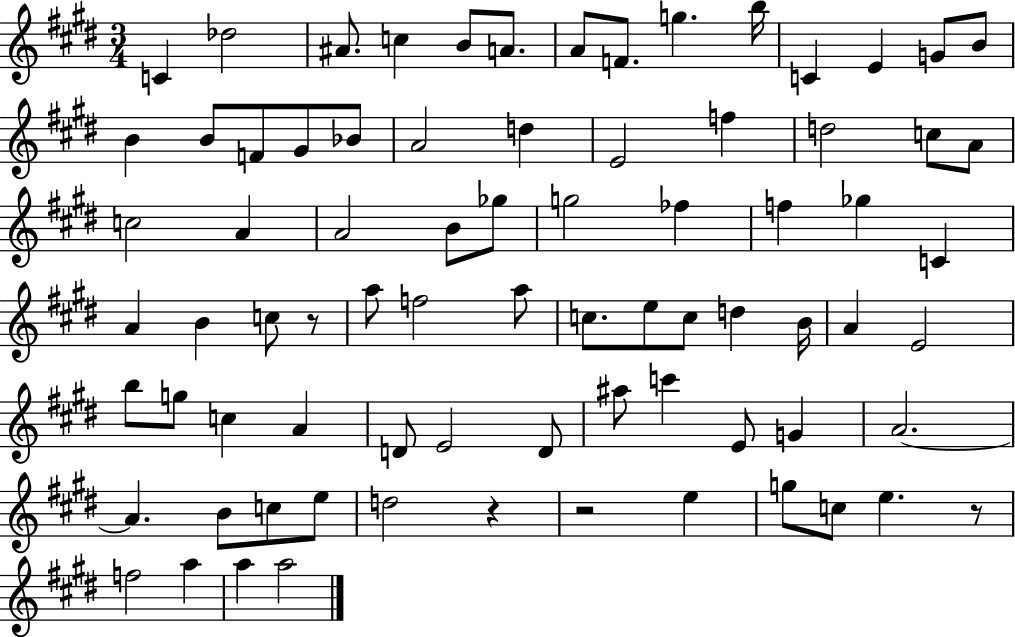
{
  \clef treble
  \numericTimeSignature
  \time 3/4
  \key e \major
  c'4 des''2 | ais'8. c''4 b'8 a'8. | a'8 f'8. g''4. b''16 | c'4 e'4 g'8 b'8 | \break b'4 b'8 f'8 gis'8 bes'8 | a'2 d''4 | e'2 f''4 | d''2 c''8 a'8 | \break c''2 a'4 | a'2 b'8 ges''8 | g''2 fes''4 | f''4 ges''4 c'4 | \break a'4 b'4 c''8 r8 | a''8 f''2 a''8 | c''8. e''8 c''8 d''4 b'16 | a'4 e'2 | \break b''8 g''8 c''4 a'4 | d'8 e'2 d'8 | ais''8 c'''4 e'8 g'4 | a'2.~ | \break a'4. b'8 c''8 e''8 | d''2 r4 | r2 e''4 | g''8 c''8 e''4. r8 | \break f''2 a''4 | a''4 a''2 | \bar "|."
}